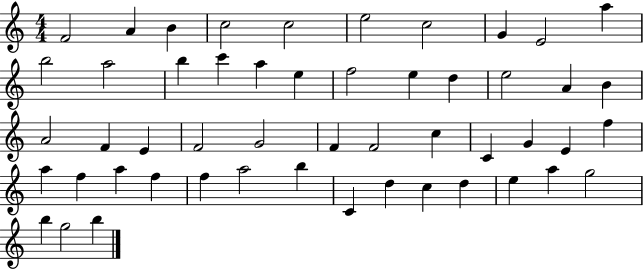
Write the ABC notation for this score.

X:1
T:
M:4/4
L:1/8
K:C
F4 A2 B2 | c4 c4 | e4 c4 | G2 E4 a2 |
b4 a4 | b2 c'2 a2 e2 | f4 e2 d2 | e4 A2 B2 |
A4 F2 E2 | F4 G4 | F2 F4 c2 | C2 G2 E2 f2 |
a2 f2 a2 f2 | f2 a4 b2 | C2 d2 c2 d2 | e2 a2 g4 |
b2 g4 b2 |]